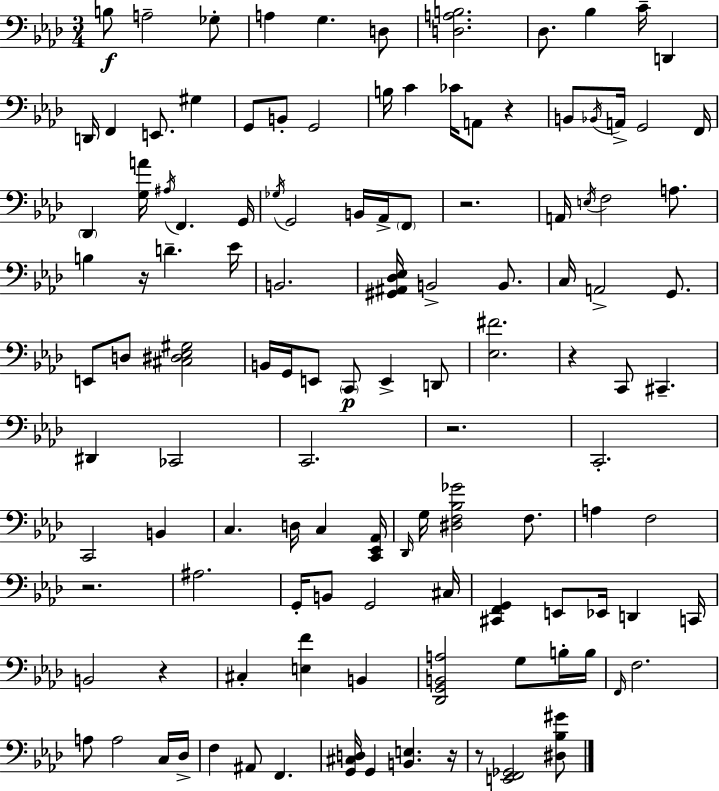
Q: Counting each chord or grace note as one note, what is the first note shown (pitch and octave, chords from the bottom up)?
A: B3